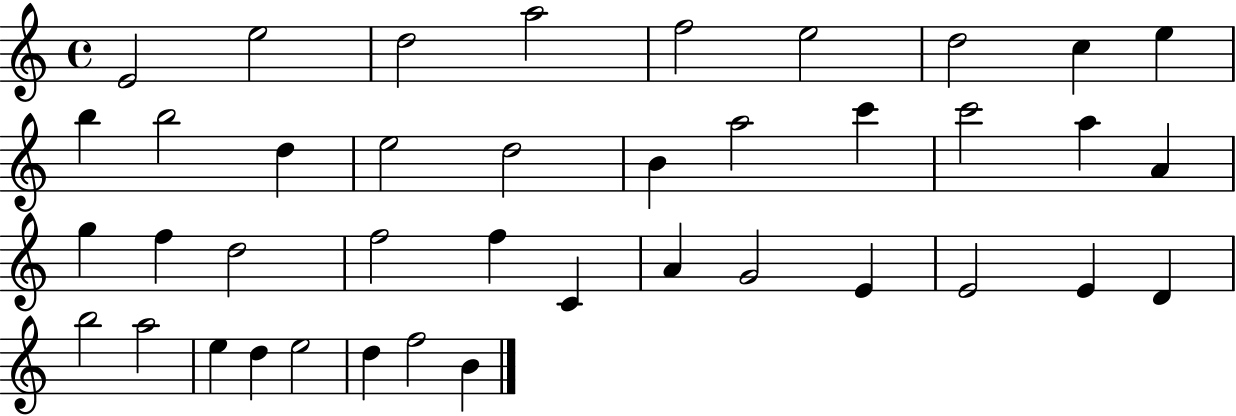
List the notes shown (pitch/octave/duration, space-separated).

E4/h E5/h D5/h A5/h F5/h E5/h D5/h C5/q E5/q B5/q B5/h D5/q E5/h D5/h B4/q A5/h C6/q C6/h A5/q A4/q G5/q F5/q D5/h F5/h F5/q C4/q A4/q G4/h E4/q E4/h E4/q D4/q B5/h A5/h E5/q D5/q E5/h D5/q F5/h B4/q